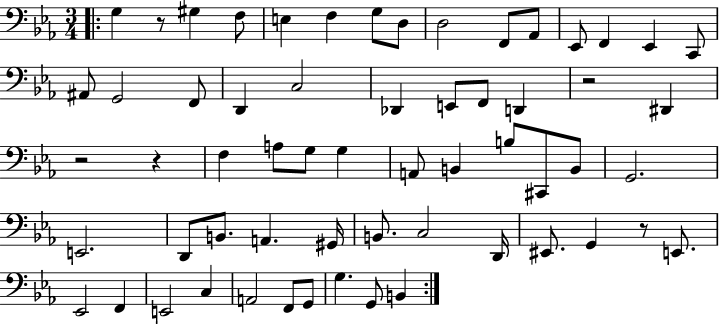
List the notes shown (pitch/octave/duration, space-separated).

G3/q R/e G#3/q F3/e E3/q F3/q G3/e D3/e D3/h F2/e Ab2/e Eb2/e F2/q Eb2/q C2/e A#2/e G2/h F2/e D2/q C3/h Db2/q E2/e F2/e D2/q R/h D#2/q R/h R/q F3/q A3/e G3/e G3/q A2/e B2/q B3/e C#2/e B2/e G2/h. E2/h. D2/e B2/e. A2/q. G#2/s B2/e. C3/h D2/s E#2/e. G2/q R/e E2/e. Eb2/h F2/q E2/h C3/q A2/h F2/e G2/e G3/q. G2/e B2/q